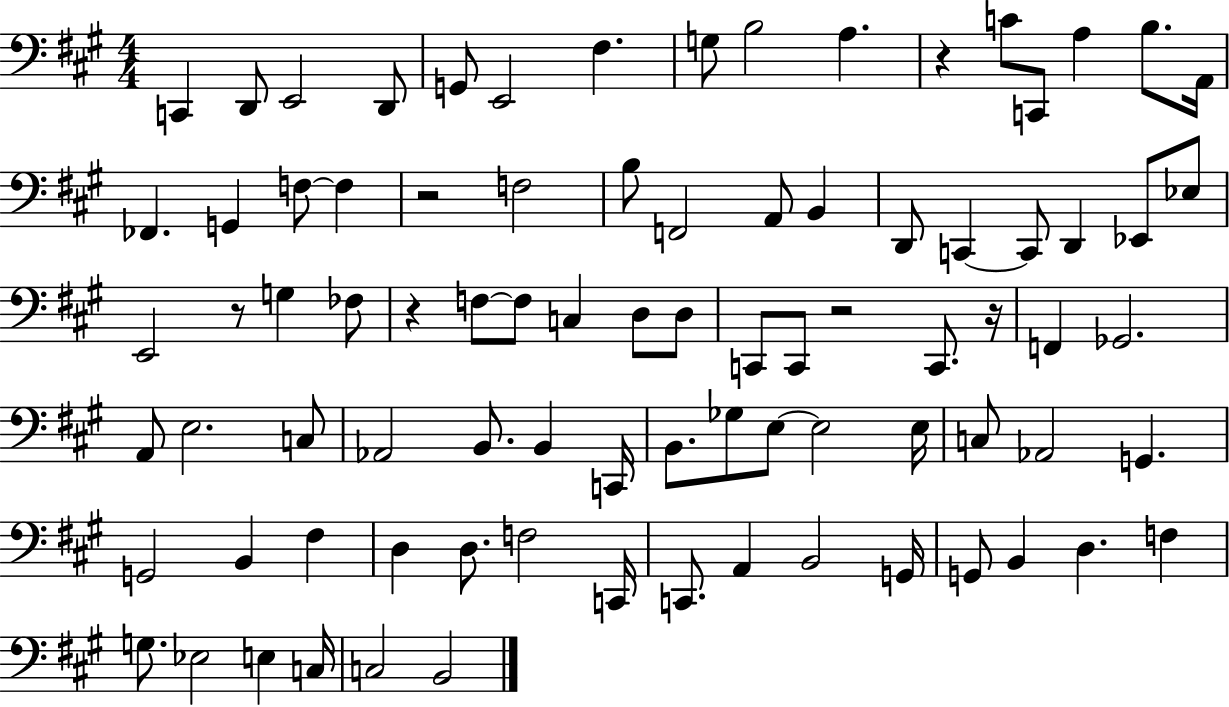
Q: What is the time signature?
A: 4/4